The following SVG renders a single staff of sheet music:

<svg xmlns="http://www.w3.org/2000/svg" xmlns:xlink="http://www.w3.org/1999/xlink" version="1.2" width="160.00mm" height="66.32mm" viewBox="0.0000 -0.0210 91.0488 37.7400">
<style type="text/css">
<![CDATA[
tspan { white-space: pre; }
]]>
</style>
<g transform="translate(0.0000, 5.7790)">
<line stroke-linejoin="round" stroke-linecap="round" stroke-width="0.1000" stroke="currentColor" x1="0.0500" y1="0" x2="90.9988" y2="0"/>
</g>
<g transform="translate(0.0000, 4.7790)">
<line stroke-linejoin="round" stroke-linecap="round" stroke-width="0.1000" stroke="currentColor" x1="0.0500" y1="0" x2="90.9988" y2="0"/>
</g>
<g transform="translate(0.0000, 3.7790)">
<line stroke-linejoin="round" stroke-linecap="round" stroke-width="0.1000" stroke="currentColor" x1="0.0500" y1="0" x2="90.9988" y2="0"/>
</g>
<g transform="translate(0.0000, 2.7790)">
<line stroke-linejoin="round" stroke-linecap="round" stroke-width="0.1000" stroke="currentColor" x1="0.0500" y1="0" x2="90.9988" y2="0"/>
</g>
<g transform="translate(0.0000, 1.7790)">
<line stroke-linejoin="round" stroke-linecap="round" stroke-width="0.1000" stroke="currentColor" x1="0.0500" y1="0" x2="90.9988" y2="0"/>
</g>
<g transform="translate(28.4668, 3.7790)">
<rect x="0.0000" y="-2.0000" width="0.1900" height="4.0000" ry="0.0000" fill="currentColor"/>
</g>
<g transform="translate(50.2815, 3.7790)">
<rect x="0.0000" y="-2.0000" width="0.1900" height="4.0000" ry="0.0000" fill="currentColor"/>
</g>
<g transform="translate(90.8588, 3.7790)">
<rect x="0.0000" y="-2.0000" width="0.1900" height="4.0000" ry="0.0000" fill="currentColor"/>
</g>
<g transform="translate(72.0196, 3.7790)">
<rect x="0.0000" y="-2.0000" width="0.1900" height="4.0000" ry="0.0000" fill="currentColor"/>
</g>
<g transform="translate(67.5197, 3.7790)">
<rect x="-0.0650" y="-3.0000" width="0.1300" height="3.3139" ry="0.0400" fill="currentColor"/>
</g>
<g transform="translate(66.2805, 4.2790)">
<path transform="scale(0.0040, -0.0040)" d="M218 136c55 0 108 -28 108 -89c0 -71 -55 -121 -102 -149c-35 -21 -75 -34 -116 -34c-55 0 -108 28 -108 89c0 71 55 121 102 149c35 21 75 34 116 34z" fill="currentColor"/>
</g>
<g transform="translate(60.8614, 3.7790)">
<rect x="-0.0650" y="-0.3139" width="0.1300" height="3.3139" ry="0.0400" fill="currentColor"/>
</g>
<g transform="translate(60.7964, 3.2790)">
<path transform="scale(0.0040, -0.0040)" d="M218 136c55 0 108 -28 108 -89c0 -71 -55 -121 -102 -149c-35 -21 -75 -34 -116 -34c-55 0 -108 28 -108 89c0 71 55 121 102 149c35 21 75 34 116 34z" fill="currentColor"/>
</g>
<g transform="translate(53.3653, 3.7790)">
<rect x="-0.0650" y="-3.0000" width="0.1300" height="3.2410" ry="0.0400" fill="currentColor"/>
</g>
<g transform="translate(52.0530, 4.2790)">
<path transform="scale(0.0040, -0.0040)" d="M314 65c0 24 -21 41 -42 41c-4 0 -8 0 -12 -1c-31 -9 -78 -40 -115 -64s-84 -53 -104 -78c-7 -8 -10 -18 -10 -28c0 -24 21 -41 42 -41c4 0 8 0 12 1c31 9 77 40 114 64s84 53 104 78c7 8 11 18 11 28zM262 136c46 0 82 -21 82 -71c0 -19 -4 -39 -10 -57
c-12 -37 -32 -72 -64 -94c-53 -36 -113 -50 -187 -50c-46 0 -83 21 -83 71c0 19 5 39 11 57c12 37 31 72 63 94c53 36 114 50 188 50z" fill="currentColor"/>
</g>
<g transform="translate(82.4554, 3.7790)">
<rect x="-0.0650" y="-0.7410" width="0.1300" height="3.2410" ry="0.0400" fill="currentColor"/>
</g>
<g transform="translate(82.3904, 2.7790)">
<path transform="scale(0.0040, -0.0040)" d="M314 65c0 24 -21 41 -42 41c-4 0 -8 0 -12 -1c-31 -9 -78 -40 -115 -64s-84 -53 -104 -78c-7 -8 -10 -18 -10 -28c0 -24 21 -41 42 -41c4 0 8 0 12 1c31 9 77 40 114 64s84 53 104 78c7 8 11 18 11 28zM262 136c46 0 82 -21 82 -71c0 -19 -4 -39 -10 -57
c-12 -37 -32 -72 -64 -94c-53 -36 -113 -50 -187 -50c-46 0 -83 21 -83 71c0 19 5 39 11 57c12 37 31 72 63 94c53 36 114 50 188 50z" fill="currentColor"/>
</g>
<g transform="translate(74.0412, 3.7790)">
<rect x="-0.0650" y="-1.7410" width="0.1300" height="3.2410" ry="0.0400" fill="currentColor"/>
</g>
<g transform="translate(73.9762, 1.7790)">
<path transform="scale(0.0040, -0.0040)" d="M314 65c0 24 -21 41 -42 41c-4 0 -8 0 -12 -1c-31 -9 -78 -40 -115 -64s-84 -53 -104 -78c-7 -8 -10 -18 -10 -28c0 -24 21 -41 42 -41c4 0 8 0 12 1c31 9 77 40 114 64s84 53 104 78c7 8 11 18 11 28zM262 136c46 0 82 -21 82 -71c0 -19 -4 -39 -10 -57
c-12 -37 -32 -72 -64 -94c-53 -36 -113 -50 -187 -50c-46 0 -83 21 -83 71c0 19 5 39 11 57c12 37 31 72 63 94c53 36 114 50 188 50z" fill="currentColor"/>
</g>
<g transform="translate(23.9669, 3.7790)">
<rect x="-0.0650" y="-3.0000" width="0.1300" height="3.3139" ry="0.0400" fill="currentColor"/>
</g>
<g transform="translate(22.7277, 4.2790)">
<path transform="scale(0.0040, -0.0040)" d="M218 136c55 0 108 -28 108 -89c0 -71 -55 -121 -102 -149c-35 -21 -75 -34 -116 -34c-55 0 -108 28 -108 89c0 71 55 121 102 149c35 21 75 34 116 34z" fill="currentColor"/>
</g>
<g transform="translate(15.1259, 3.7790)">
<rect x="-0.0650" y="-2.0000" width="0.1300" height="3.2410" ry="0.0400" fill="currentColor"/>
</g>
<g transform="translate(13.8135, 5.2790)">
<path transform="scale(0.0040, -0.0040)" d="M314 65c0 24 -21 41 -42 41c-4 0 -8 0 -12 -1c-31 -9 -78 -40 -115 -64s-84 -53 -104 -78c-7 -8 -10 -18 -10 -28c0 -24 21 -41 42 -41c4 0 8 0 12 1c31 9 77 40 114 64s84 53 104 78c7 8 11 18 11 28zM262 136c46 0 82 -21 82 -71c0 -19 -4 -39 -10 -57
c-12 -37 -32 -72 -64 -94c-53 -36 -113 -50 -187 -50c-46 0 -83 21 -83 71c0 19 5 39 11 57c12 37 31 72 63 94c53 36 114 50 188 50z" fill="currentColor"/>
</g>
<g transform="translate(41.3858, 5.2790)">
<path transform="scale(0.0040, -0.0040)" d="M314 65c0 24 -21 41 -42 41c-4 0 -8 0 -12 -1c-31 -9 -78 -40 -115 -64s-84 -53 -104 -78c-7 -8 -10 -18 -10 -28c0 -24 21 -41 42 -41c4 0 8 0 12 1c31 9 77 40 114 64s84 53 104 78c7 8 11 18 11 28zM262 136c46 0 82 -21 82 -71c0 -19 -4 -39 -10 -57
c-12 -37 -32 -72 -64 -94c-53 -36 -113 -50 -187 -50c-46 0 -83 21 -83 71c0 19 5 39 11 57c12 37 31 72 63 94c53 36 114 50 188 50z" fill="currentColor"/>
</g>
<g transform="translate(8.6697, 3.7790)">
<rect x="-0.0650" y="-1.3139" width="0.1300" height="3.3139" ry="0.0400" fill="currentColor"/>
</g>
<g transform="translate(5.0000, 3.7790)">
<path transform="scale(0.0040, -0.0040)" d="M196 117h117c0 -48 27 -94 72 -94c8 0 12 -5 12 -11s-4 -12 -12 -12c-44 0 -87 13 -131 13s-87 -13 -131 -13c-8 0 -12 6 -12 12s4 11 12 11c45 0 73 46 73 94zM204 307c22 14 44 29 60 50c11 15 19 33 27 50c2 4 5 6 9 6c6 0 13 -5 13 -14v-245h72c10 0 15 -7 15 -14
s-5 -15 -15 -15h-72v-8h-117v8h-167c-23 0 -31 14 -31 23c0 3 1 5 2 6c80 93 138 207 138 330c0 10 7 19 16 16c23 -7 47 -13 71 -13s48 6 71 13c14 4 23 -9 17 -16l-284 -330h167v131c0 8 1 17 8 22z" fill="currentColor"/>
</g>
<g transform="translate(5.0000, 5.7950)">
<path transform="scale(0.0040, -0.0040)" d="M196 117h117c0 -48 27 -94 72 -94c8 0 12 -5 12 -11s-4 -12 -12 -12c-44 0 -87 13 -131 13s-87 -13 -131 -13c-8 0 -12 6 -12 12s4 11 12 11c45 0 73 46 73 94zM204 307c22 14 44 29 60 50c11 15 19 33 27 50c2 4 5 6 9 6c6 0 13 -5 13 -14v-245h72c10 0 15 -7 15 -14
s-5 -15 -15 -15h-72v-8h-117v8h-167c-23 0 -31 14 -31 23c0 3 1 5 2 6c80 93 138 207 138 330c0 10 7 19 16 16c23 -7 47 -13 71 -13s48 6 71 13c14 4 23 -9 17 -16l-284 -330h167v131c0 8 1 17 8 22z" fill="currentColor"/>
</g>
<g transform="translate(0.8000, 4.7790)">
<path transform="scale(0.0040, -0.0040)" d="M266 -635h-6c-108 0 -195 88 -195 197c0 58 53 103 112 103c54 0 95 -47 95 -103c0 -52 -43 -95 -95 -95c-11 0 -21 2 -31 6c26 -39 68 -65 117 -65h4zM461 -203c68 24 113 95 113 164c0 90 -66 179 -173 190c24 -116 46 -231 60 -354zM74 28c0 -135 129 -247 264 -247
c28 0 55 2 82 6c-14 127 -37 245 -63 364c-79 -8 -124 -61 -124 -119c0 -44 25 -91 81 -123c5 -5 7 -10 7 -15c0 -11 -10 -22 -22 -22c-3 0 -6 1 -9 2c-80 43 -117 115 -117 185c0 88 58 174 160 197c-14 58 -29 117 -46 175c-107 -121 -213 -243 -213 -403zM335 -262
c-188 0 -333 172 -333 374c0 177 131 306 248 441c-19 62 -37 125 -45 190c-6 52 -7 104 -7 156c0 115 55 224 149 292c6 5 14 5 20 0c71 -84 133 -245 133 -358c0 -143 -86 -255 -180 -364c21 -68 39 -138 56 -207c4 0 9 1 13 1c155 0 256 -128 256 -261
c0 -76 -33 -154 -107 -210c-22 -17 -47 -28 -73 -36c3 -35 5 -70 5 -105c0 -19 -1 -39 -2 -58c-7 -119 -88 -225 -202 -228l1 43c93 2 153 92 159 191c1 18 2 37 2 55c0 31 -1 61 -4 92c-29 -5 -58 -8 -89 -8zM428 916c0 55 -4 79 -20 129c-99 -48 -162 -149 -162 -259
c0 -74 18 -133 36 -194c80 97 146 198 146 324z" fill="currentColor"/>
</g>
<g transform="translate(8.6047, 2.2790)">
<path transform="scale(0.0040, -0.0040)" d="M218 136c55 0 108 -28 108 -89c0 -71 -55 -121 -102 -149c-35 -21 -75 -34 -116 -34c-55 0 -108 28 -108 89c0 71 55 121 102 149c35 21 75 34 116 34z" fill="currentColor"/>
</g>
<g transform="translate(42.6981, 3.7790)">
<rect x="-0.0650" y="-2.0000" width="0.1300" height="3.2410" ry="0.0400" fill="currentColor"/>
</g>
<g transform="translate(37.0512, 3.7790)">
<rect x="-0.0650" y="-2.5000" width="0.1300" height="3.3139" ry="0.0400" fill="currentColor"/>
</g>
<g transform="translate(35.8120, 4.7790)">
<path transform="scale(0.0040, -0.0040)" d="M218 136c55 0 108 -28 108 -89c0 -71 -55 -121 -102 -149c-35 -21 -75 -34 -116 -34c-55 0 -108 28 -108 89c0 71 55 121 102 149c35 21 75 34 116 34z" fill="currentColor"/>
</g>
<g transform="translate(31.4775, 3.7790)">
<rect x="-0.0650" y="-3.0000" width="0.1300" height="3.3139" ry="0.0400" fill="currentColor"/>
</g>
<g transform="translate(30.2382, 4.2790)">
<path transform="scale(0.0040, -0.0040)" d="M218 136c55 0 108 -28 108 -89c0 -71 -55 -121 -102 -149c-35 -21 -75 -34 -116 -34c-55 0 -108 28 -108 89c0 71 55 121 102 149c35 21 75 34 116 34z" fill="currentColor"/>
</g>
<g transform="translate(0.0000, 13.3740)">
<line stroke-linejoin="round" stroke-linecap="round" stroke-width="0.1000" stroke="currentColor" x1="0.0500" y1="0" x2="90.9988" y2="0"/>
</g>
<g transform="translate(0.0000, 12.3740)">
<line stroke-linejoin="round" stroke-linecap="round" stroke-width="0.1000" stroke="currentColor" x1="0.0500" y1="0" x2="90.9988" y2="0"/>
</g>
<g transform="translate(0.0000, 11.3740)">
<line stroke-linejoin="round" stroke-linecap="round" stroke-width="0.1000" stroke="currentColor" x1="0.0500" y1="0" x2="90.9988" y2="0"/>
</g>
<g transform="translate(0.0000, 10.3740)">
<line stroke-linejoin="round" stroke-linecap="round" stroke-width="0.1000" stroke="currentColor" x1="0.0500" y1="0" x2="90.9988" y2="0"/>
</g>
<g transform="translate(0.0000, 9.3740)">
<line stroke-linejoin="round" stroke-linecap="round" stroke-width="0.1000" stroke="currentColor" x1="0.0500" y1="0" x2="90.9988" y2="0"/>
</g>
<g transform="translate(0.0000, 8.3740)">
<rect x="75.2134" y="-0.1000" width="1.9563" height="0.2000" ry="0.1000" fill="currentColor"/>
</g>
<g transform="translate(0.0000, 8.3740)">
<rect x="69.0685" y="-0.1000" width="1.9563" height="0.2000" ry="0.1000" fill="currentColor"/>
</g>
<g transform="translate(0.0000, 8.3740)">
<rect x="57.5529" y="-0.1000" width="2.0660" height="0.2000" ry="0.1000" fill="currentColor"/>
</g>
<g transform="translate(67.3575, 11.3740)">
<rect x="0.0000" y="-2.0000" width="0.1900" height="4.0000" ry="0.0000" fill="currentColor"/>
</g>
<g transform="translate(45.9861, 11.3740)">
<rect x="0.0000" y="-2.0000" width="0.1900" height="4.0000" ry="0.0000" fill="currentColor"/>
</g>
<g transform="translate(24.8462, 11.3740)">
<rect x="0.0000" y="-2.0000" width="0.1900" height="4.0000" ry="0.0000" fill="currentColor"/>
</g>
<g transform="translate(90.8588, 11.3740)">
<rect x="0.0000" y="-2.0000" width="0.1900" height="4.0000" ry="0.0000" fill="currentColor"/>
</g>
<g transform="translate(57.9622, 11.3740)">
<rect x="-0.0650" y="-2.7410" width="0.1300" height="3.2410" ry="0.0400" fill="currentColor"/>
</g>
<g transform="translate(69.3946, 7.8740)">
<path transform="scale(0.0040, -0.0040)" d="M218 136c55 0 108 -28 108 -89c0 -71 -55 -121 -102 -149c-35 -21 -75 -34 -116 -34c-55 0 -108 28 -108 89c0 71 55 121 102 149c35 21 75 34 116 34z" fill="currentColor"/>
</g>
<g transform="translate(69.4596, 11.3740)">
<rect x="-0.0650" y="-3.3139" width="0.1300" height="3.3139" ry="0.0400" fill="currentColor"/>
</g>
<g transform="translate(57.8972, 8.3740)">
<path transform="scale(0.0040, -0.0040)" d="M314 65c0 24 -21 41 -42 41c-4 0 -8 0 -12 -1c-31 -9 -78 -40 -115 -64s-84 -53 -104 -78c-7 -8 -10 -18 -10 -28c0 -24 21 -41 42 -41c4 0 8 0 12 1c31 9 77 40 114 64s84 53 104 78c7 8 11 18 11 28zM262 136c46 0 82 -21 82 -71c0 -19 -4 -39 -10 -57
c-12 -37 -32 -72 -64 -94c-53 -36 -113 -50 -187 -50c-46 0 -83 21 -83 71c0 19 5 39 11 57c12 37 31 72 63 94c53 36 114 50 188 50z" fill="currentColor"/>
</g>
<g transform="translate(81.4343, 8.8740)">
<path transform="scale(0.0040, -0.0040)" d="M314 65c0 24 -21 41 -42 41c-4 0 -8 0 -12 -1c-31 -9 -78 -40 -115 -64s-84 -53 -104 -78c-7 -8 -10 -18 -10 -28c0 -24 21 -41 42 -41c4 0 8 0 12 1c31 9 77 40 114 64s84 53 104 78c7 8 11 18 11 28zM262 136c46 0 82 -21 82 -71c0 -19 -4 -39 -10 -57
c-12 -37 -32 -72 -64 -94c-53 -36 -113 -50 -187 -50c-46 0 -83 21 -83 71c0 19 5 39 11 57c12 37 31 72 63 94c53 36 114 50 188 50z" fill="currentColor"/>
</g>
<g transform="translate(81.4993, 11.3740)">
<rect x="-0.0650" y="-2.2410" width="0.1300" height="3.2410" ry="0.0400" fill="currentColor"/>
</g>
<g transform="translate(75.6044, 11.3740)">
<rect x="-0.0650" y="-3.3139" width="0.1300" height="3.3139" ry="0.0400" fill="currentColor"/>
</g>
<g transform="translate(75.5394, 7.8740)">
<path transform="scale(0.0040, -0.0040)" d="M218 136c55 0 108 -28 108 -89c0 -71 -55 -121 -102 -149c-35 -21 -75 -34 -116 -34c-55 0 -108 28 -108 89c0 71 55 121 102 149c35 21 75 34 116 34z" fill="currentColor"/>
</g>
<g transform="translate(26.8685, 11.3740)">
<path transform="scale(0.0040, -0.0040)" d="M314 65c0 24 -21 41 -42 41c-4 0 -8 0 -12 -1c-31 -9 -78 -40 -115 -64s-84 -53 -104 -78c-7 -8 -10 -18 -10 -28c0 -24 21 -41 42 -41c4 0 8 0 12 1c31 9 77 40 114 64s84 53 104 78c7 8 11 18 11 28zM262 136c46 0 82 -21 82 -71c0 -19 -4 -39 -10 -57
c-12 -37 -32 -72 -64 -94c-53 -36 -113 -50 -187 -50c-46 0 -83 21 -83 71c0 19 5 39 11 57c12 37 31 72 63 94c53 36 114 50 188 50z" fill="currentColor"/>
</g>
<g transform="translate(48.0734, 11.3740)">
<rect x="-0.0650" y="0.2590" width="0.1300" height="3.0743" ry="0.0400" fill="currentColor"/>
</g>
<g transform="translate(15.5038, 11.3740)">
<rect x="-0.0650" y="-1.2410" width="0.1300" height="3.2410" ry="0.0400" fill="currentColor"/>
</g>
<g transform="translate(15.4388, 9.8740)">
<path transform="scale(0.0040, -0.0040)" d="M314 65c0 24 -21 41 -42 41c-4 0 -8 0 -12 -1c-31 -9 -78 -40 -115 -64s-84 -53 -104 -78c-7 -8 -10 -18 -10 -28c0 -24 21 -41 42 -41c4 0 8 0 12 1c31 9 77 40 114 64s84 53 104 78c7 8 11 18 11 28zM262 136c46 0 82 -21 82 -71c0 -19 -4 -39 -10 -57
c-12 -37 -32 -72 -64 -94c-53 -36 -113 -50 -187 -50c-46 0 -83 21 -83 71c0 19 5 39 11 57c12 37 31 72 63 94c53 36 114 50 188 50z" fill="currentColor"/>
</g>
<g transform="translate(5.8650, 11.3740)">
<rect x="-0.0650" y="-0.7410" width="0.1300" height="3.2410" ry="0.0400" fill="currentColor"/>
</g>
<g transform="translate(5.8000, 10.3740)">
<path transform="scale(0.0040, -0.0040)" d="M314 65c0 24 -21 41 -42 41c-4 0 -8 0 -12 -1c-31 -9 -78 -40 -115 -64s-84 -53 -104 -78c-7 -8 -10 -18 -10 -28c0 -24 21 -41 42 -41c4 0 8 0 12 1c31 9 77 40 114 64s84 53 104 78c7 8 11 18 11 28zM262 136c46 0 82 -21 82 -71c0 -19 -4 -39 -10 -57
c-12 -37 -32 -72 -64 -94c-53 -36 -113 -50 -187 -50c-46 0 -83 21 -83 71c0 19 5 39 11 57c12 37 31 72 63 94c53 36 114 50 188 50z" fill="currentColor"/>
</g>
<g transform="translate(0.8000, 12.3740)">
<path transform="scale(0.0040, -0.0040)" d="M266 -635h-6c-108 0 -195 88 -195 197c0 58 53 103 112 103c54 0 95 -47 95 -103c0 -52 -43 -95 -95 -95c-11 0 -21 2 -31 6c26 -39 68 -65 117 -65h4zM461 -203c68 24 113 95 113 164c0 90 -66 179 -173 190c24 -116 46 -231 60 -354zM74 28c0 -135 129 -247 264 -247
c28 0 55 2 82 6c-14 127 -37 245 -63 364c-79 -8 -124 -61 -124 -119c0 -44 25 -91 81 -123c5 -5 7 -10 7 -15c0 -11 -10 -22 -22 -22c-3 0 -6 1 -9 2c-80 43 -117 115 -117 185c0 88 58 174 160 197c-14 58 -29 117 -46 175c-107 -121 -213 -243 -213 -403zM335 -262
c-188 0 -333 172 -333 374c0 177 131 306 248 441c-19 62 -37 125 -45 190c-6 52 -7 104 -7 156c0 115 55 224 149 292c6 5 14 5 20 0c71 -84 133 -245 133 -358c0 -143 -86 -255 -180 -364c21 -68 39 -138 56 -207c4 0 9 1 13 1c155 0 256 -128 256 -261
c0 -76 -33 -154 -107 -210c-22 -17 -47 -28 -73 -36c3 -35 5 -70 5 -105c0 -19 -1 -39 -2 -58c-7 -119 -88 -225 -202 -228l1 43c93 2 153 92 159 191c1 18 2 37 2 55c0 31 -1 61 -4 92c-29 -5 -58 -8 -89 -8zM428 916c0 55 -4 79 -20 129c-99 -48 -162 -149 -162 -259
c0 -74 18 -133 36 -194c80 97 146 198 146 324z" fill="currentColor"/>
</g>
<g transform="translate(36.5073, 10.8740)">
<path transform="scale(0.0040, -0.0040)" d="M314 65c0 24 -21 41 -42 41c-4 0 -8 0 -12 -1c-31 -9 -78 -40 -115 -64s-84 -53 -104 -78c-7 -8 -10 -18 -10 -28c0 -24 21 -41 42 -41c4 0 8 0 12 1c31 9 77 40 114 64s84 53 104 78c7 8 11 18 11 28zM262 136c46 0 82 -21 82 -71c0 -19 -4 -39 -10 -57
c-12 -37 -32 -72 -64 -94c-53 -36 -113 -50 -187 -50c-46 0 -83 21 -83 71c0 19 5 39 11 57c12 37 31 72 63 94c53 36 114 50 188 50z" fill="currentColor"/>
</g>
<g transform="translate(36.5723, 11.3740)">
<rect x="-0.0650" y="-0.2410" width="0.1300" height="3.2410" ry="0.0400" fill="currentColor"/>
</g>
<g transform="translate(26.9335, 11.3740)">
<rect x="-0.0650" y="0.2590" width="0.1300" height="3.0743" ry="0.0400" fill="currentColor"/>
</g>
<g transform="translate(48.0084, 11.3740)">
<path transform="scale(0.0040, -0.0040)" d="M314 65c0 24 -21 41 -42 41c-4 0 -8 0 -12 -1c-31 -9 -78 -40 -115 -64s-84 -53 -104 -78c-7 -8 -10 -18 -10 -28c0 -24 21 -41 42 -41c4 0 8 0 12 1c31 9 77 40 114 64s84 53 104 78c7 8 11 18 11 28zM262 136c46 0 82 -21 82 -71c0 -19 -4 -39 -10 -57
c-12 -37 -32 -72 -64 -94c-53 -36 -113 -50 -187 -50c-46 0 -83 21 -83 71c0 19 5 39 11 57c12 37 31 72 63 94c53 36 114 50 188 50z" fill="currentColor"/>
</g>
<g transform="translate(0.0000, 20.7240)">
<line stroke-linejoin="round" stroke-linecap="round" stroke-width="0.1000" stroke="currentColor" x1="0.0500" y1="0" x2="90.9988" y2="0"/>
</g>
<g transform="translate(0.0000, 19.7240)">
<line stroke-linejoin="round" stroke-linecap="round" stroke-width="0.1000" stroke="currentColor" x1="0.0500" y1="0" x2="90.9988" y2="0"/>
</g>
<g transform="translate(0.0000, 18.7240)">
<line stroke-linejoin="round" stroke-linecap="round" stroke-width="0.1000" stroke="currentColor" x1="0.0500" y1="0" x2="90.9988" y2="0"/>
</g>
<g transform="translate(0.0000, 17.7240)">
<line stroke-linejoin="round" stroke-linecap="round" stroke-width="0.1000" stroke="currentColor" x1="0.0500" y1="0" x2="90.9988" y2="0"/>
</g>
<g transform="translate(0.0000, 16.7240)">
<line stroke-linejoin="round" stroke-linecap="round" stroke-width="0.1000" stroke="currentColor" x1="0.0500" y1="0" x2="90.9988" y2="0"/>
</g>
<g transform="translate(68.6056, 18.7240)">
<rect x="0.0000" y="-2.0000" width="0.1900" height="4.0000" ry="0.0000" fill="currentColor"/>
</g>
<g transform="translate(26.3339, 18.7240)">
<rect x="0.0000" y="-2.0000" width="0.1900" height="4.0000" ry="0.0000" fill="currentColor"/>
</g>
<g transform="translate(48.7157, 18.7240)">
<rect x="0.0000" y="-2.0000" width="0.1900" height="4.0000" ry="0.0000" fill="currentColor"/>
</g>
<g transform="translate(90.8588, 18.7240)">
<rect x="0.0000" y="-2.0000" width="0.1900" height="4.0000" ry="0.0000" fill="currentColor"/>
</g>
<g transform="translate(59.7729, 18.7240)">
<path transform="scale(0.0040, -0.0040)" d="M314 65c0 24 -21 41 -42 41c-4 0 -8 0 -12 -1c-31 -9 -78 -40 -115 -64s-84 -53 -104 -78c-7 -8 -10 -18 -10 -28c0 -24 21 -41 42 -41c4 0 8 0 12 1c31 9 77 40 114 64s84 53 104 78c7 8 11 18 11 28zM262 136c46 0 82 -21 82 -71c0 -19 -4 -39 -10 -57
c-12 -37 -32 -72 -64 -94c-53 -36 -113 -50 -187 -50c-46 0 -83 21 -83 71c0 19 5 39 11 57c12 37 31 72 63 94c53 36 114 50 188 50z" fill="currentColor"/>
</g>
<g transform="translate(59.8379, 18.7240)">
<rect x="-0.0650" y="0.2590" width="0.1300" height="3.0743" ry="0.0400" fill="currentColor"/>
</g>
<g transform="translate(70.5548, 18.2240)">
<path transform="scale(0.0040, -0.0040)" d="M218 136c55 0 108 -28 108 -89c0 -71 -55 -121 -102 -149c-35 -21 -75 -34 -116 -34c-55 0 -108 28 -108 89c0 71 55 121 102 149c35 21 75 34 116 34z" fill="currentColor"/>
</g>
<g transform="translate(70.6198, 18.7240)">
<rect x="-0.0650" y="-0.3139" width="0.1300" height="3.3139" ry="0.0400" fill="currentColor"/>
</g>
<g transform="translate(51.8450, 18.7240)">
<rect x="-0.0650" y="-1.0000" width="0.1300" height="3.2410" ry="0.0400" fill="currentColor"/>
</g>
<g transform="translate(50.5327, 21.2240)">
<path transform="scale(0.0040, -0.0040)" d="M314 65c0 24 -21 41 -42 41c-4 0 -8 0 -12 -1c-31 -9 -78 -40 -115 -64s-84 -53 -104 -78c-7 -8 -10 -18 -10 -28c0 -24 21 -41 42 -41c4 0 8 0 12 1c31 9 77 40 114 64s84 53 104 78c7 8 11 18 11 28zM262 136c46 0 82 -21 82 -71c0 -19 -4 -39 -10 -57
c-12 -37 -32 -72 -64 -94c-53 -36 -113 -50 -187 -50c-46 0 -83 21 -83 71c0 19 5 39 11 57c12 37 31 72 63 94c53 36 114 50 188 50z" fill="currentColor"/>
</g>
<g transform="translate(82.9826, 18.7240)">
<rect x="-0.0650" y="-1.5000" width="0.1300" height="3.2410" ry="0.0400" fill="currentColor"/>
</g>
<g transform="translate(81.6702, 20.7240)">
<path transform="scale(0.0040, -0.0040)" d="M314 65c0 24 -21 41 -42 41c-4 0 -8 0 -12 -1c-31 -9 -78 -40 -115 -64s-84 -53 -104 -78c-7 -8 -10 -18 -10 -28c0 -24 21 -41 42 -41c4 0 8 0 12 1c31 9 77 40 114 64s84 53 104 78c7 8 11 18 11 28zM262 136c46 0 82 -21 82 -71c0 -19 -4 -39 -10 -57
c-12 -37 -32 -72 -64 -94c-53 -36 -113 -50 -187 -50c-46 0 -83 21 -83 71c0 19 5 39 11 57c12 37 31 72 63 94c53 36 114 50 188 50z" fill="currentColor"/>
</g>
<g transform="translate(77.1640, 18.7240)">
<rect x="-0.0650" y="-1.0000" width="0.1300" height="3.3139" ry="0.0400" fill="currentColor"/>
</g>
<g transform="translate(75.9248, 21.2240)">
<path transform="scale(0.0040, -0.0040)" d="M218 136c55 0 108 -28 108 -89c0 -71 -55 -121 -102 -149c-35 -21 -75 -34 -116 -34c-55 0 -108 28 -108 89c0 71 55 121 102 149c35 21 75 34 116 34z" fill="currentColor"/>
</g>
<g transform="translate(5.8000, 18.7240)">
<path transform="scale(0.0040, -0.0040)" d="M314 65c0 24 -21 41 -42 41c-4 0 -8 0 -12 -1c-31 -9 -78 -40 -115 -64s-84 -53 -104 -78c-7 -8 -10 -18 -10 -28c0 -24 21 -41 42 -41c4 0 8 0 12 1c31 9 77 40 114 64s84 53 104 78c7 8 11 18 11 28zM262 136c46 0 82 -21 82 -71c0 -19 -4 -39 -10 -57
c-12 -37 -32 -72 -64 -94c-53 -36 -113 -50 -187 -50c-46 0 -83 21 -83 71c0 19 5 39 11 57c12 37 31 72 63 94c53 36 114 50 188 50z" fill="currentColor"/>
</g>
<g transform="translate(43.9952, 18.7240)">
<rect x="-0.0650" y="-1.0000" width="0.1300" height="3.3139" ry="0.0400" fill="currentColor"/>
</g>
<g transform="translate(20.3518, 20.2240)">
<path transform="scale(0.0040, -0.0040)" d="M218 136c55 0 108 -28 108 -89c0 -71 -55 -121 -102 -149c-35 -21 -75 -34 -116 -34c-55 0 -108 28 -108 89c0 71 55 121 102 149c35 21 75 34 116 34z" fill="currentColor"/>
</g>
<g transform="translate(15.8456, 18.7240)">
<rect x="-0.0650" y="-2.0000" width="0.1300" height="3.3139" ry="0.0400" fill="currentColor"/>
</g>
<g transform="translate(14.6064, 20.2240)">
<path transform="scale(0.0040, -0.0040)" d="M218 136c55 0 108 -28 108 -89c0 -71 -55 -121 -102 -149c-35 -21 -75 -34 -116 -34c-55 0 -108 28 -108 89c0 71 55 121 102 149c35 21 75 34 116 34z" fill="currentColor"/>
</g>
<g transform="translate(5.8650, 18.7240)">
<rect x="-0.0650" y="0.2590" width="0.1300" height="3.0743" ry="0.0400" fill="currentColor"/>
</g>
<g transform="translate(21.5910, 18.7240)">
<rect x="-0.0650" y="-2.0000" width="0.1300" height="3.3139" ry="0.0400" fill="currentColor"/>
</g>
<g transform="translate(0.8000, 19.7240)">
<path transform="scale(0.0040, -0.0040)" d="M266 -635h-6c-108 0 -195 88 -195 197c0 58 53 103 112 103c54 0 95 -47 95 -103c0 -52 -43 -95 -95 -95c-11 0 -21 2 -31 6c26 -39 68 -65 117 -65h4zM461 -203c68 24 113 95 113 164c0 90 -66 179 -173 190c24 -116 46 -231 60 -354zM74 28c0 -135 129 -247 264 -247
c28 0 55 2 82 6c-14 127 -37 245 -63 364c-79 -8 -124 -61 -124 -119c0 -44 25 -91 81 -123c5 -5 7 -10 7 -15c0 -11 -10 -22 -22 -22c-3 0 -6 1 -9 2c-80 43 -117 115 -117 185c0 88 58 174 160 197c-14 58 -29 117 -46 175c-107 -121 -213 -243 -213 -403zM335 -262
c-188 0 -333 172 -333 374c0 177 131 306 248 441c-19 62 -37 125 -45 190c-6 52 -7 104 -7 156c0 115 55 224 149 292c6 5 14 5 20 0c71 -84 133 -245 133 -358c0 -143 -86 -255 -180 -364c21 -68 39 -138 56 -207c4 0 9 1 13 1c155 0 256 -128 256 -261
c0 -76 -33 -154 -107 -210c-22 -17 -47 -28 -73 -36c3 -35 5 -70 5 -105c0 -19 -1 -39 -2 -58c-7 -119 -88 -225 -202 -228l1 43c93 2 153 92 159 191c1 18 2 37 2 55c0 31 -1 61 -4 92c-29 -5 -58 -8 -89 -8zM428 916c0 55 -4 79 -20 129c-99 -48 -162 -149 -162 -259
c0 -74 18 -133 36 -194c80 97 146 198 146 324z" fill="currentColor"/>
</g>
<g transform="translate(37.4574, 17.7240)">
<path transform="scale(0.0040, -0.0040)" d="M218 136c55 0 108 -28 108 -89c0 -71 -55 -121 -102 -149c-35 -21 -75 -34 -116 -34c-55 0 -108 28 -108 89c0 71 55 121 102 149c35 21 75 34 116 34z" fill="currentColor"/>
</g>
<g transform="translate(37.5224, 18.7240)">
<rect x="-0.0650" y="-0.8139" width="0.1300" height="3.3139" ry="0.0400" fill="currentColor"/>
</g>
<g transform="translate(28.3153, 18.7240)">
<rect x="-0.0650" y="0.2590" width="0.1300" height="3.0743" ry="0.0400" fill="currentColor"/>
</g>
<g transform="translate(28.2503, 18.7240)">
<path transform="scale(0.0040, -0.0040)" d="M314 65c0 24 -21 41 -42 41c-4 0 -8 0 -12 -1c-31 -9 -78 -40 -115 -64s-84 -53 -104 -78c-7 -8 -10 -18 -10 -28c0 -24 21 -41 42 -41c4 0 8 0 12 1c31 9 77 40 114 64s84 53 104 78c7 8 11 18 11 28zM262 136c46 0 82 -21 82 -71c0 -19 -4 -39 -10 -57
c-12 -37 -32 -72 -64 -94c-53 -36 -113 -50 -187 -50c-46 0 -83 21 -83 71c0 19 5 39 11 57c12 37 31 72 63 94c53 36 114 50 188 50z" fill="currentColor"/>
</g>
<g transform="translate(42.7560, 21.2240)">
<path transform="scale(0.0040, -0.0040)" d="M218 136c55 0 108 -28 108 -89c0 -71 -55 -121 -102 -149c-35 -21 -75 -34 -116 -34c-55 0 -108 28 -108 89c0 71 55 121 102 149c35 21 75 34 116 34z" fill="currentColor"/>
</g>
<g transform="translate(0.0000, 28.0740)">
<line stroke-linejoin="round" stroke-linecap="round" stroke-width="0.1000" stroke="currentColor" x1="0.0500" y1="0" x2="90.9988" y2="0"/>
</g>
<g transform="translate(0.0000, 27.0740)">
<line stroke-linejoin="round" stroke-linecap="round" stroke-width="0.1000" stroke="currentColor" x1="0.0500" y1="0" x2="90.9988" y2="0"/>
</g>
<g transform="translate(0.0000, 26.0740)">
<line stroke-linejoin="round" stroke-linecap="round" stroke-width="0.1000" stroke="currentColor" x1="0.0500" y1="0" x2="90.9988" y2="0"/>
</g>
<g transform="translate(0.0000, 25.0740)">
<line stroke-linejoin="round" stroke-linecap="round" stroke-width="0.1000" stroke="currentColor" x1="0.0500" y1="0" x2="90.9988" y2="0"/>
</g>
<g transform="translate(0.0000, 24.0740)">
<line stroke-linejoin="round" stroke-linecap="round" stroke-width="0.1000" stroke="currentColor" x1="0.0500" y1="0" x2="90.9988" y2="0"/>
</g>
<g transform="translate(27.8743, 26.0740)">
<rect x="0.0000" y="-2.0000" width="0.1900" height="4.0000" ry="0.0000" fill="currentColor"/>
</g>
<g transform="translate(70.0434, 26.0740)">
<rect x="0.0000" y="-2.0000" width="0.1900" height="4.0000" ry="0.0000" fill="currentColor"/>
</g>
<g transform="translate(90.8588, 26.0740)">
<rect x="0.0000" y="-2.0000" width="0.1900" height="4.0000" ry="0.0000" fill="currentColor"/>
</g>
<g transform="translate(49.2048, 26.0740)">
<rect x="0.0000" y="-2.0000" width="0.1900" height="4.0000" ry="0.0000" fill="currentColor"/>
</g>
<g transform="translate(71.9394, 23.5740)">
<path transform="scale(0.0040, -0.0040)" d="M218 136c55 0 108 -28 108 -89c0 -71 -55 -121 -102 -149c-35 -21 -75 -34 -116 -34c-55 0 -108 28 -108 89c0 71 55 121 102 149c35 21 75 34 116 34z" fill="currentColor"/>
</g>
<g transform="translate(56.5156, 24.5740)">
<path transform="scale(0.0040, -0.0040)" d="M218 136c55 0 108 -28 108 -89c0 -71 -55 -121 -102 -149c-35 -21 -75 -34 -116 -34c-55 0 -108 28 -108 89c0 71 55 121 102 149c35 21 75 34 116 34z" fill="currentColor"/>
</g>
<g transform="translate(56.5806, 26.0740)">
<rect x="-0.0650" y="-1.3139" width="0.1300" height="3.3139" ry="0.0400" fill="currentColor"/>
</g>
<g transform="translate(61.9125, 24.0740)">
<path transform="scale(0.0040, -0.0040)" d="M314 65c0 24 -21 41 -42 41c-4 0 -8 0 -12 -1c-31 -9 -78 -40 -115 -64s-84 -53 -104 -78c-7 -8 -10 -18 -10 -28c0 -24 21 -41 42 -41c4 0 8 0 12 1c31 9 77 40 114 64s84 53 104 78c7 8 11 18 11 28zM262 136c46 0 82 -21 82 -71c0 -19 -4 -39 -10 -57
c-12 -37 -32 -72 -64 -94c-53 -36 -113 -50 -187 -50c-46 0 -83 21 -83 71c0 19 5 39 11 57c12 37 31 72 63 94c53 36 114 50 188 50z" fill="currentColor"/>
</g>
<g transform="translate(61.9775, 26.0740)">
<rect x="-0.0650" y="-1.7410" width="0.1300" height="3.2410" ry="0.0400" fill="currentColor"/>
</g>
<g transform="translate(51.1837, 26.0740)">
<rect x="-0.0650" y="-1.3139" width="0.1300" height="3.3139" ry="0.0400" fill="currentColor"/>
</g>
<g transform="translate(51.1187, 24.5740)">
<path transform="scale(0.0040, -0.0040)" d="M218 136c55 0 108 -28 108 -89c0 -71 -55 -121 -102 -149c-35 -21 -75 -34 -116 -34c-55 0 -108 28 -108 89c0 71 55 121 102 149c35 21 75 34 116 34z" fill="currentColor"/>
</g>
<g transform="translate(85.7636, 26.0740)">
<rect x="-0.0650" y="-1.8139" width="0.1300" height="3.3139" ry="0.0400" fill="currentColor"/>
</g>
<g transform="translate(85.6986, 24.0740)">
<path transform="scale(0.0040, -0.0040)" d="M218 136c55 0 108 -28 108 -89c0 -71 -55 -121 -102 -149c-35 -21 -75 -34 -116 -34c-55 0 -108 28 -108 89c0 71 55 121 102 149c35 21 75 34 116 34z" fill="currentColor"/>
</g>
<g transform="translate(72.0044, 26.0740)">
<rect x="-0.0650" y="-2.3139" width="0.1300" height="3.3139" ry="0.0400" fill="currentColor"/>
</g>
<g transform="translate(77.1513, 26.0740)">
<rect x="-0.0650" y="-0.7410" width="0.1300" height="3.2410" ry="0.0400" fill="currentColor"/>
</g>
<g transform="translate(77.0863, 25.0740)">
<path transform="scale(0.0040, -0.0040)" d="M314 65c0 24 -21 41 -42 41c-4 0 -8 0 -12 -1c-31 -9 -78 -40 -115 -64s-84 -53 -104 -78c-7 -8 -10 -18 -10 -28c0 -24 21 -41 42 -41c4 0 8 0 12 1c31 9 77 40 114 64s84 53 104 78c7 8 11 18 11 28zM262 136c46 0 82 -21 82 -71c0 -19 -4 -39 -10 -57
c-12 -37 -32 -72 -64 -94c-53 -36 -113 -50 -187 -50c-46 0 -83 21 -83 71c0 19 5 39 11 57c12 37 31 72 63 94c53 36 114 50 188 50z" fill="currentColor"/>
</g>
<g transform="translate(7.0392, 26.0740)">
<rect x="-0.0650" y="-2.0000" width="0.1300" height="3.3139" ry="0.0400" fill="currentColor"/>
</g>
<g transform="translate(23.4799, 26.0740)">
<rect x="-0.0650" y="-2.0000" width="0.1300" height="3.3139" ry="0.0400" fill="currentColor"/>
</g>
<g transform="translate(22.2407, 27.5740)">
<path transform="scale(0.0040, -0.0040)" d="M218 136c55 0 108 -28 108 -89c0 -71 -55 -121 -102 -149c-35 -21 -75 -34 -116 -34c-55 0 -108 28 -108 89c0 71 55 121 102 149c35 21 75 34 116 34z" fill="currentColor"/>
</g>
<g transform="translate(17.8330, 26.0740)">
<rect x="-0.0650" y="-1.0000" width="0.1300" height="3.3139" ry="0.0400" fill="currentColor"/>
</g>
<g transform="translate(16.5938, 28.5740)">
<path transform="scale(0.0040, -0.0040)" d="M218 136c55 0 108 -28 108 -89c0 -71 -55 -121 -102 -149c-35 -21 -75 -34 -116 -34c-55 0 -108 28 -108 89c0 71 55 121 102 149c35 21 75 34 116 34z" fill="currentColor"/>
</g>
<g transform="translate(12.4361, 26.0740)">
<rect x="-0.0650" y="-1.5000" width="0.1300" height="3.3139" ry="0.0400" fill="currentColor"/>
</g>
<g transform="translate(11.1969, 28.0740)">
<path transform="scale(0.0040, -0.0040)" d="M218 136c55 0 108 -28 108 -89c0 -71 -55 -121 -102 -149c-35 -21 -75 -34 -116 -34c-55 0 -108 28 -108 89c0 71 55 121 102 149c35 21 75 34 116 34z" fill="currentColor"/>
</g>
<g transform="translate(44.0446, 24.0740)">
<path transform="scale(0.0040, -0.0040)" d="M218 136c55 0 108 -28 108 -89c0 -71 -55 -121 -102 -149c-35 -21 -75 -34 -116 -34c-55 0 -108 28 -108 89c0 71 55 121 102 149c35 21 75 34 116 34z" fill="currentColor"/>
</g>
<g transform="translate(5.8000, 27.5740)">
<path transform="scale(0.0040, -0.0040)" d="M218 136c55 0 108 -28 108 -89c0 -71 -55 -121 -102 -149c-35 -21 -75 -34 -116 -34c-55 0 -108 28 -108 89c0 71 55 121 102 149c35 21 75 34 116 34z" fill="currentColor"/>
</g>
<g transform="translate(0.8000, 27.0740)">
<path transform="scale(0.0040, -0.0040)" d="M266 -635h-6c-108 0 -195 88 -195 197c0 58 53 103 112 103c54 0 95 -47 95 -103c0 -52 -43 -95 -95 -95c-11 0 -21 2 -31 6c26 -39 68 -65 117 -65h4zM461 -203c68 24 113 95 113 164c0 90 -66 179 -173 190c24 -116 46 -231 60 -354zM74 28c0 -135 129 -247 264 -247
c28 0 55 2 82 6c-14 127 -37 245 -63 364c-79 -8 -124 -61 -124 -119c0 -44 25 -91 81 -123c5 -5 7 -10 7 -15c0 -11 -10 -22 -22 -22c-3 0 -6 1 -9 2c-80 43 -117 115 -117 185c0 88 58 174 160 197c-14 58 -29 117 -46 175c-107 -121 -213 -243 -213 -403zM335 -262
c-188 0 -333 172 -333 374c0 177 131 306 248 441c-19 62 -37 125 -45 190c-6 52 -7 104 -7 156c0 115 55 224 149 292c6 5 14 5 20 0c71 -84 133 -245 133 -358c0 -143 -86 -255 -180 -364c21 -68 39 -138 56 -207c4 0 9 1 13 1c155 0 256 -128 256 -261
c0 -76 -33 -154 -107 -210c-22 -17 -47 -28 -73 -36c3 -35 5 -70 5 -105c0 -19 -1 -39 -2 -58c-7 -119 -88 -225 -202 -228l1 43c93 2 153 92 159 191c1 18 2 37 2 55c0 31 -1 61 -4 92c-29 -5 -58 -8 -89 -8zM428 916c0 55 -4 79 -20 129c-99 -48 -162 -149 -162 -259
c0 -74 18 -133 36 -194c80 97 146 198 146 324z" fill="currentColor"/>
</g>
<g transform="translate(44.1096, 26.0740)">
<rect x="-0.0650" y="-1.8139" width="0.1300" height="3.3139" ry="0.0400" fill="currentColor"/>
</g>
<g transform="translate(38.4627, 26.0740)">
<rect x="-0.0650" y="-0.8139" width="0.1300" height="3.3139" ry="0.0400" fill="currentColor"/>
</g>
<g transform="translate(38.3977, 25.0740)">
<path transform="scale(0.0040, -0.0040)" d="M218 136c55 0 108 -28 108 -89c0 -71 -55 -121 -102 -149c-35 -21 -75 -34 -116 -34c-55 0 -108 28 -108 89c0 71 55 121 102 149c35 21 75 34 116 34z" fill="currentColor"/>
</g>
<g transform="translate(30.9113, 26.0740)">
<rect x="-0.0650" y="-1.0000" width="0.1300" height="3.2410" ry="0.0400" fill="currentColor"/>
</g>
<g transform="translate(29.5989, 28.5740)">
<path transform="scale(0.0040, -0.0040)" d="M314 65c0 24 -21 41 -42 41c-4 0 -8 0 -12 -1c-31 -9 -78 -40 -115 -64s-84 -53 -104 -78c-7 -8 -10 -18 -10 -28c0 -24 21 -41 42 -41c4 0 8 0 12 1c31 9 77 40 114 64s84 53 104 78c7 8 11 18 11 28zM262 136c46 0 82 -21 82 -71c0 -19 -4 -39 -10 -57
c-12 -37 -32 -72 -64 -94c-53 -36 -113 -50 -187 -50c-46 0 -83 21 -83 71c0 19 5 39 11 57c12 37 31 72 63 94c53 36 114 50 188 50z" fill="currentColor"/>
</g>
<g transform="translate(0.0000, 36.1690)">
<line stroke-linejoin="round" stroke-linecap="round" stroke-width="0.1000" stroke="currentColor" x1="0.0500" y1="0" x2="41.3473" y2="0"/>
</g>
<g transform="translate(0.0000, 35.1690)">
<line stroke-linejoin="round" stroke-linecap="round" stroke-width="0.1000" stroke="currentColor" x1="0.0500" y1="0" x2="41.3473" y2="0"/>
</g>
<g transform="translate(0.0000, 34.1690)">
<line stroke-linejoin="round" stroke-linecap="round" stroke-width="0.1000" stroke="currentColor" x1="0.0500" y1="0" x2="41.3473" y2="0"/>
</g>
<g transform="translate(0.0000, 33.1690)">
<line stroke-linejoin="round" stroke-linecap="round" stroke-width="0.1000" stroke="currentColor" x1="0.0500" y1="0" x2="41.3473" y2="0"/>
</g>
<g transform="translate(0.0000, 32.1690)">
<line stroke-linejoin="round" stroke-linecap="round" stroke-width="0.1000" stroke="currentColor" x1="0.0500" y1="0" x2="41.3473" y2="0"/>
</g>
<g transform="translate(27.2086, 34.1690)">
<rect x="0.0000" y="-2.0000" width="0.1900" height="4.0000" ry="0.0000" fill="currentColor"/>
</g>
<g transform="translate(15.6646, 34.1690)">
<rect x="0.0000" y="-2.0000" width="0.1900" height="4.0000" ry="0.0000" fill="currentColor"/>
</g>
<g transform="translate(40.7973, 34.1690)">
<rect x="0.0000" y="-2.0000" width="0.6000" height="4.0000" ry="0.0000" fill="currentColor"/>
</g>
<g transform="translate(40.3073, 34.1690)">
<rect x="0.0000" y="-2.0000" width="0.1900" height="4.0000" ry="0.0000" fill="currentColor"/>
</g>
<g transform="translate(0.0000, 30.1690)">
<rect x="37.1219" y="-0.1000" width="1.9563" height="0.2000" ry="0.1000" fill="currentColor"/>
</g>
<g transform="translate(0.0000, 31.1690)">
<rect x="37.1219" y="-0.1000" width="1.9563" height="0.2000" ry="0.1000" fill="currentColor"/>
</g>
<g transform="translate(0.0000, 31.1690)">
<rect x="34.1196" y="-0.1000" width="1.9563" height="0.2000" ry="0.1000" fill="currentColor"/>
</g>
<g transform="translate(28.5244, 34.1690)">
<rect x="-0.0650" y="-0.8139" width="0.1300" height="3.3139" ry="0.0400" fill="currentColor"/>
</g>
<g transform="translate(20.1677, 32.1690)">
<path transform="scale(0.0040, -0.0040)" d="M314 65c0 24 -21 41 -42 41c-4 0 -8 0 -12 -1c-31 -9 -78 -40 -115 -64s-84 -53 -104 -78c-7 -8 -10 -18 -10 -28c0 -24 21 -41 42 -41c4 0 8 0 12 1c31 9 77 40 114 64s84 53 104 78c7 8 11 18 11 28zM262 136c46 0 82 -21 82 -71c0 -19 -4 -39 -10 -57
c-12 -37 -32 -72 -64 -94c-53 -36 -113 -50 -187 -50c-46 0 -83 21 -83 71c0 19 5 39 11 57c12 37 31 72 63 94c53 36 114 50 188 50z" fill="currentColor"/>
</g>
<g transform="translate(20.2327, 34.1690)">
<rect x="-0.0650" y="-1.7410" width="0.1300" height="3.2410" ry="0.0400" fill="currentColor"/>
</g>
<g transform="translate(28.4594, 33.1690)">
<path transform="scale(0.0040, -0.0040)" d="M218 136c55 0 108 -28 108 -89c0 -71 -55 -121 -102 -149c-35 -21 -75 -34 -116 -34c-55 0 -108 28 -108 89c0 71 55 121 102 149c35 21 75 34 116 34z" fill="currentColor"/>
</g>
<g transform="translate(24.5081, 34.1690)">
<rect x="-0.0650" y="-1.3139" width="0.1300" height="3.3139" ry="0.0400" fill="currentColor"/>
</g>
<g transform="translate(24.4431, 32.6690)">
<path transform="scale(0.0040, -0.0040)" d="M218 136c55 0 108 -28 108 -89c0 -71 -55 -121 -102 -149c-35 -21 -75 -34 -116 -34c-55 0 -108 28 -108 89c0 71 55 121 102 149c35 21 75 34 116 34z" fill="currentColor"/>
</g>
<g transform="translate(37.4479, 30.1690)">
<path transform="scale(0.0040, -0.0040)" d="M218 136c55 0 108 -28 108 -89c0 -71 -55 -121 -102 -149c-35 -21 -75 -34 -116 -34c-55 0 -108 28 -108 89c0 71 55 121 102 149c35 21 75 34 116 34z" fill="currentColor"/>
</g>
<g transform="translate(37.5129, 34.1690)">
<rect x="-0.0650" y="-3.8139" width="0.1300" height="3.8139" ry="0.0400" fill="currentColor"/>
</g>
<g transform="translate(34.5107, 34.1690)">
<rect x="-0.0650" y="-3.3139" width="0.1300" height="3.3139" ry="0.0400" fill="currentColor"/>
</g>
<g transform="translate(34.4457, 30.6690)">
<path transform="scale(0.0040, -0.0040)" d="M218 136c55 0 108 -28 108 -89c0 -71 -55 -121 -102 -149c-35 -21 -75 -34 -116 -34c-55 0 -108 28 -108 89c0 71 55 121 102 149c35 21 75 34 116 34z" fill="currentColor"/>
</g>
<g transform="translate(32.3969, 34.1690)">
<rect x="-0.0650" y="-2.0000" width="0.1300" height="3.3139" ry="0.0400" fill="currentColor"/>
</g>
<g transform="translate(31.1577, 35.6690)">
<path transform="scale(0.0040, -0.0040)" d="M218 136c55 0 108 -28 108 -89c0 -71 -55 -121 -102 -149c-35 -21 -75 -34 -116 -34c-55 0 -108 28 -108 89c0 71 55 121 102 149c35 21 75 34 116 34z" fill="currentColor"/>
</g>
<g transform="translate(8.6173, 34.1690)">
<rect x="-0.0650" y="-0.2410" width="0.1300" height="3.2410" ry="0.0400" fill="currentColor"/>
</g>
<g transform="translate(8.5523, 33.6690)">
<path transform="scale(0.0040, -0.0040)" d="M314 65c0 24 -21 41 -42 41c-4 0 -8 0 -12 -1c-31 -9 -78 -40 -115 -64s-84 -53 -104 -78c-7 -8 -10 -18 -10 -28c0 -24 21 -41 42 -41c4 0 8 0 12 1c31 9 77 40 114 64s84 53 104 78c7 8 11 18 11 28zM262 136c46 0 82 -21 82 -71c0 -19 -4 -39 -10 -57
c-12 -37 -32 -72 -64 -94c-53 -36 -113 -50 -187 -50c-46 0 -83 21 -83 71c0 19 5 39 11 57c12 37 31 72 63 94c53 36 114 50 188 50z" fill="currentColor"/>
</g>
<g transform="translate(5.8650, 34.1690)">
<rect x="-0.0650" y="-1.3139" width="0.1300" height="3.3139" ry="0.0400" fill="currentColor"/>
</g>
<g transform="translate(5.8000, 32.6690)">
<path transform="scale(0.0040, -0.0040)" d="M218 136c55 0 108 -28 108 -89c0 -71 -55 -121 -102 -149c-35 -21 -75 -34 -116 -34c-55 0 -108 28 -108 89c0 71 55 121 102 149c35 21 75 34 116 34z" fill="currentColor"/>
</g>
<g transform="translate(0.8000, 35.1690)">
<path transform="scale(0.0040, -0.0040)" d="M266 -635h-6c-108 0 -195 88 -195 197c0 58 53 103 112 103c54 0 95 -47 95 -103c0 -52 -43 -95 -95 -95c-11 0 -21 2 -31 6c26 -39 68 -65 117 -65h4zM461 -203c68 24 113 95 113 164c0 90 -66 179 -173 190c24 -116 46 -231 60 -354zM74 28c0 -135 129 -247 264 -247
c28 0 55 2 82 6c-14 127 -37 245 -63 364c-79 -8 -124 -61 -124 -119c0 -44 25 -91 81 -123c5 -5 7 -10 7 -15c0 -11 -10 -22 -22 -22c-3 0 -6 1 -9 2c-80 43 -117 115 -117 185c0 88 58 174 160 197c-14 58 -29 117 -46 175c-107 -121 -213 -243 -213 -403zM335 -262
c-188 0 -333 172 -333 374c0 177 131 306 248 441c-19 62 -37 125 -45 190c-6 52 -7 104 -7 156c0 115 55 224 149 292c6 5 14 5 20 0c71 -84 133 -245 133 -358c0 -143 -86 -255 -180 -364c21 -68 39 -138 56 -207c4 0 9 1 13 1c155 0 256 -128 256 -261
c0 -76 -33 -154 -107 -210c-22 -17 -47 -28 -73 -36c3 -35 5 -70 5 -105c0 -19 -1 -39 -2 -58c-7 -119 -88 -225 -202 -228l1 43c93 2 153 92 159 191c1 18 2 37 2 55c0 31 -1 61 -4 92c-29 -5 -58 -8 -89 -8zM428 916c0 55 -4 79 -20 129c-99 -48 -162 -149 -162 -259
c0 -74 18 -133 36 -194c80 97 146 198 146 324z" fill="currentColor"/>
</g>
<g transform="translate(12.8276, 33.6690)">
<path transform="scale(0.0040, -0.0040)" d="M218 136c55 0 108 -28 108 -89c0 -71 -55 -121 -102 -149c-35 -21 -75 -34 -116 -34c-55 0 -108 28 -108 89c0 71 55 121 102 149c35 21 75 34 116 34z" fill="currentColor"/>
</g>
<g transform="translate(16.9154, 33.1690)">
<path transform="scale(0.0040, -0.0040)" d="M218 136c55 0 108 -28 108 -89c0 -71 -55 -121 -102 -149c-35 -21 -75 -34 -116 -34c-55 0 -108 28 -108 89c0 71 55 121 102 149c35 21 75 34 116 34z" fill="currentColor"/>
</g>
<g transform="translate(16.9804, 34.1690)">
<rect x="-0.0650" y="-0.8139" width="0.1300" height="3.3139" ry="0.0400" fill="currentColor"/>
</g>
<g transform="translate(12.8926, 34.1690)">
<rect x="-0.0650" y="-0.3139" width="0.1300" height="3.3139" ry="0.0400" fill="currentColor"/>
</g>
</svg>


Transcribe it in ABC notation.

X:1
T:
M:4/4
L:1/8
K:C
e2 F4 A2 | A2 G2 F4 | A4 c2 A2 | f4 d4 |
d4 e4 | B4 c4 | B4 a4 | b2 b2 g4 |
B4 F2 F2 | B4 d2 D2 | D4 B4 | c2 D2 E4 |
F2 E2 D2 F2 | D4 d2 f2 | e2 e2 f4 | g2 d4 f2 |
e2 c4 c2 | d2 f4 e2 | d2 F2 b2 c'2 |]